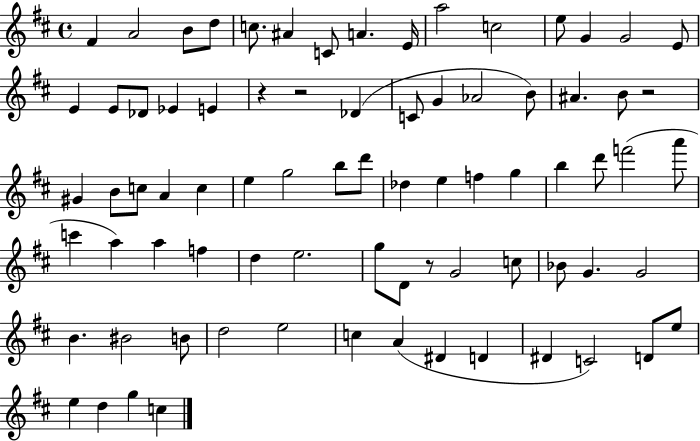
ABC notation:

X:1
T:
M:C
L:1/8
K:D
F2 A4 B d | =c3/2 ^A2 =C =A3 E/2 | a4 =c4 | e G2 G4 E |
E2 E _D _E2 =E2 | z2 z4 (_D2 | =C G2 _A4 B) | ^A3 B z4 |
^G2 B =c A2 =c2 | e2 g4 b d' | _d2 e2 =f2 g2 | b2 d' (=f'4 a' |
=c'2 a2) a2 =f2 | d2 e6 | g D z G4 =c | _B G3 G4 |
B3 ^B4 =B | d4 e4 | =c2 (A2 ^D2 =D2 | ^D2 =C4) =D e |
e2 d2 g2 =c2 |]